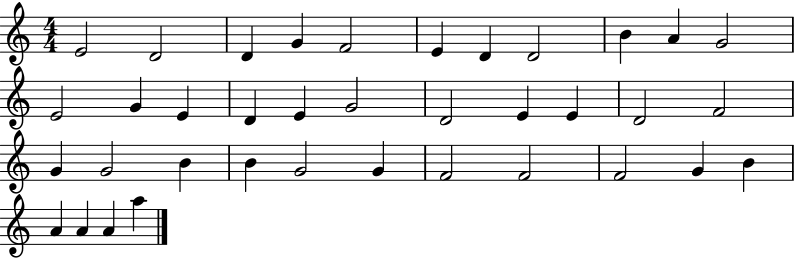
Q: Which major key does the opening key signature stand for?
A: C major